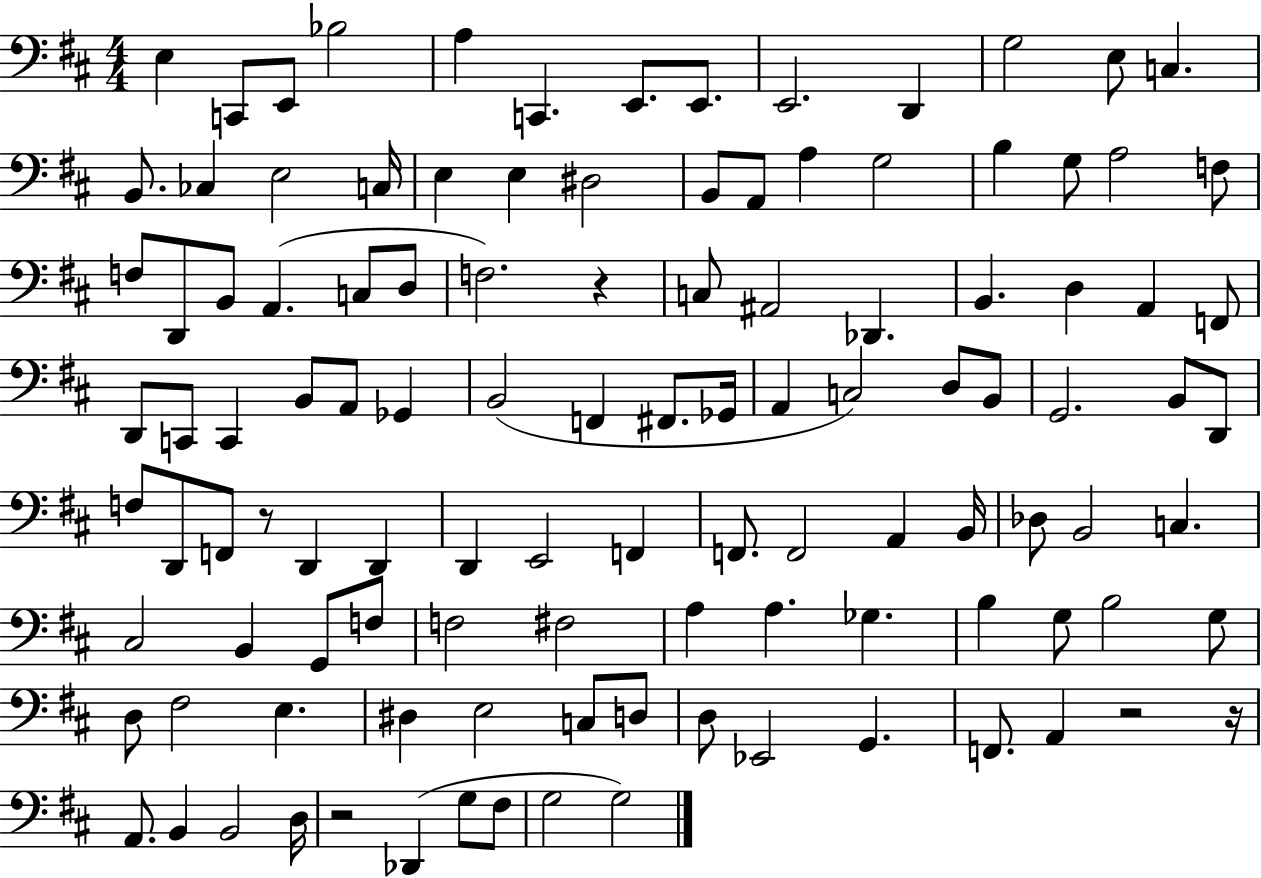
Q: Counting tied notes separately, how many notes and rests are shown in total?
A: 113